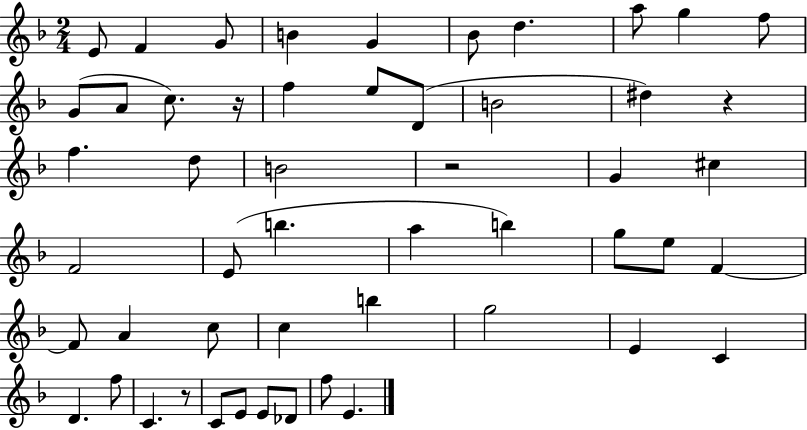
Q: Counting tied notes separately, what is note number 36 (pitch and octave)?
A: B5